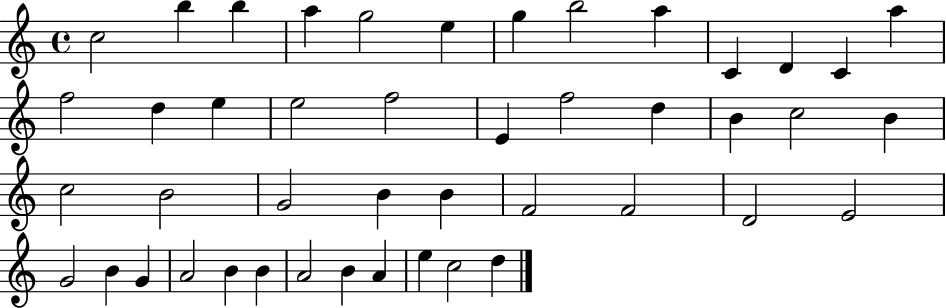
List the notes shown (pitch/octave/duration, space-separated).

C5/h B5/q B5/q A5/q G5/h E5/q G5/q B5/h A5/q C4/q D4/q C4/q A5/q F5/h D5/q E5/q E5/h F5/h E4/q F5/h D5/q B4/q C5/h B4/q C5/h B4/h G4/h B4/q B4/q F4/h F4/h D4/h E4/h G4/h B4/q G4/q A4/h B4/q B4/q A4/h B4/q A4/q E5/q C5/h D5/q